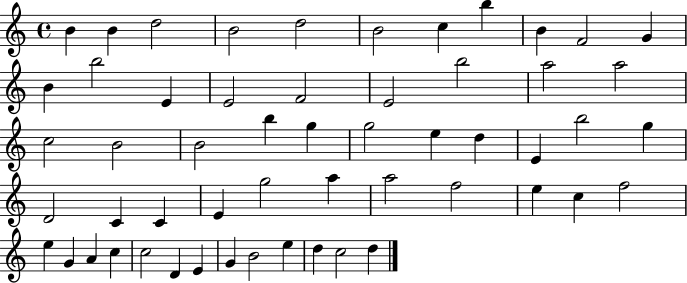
{
  \clef treble
  \time 4/4
  \defaultTimeSignature
  \key c \major
  b'4 b'4 d''2 | b'2 d''2 | b'2 c''4 b''4 | b'4 f'2 g'4 | \break b'4 b''2 e'4 | e'2 f'2 | e'2 b''2 | a''2 a''2 | \break c''2 b'2 | b'2 b''4 g''4 | g''2 e''4 d''4 | e'4 b''2 g''4 | \break d'2 c'4 c'4 | e'4 g''2 a''4 | a''2 f''2 | e''4 c''4 f''2 | \break e''4 g'4 a'4 c''4 | c''2 d'4 e'4 | g'4 b'2 e''4 | d''4 c''2 d''4 | \break \bar "|."
}